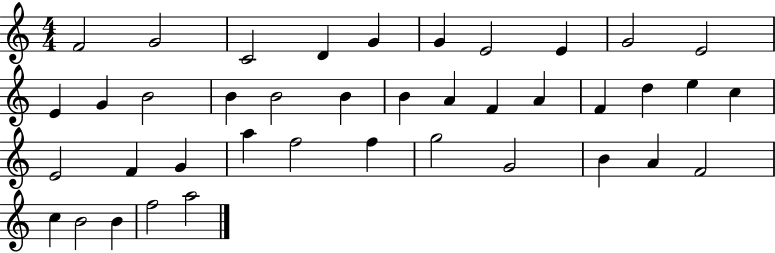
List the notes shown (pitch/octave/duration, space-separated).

F4/h G4/h C4/h D4/q G4/q G4/q E4/h E4/q G4/h E4/h E4/q G4/q B4/h B4/q B4/h B4/q B4/q A4/q F4/q A4/q F4/q D5/q E5/q C5/q E4/h F4/q G4/q A5/q F5/h F5/q G5/h G4/h B4/q A4/q F4/h C5/q B4/h B4/q F5/h A5/h